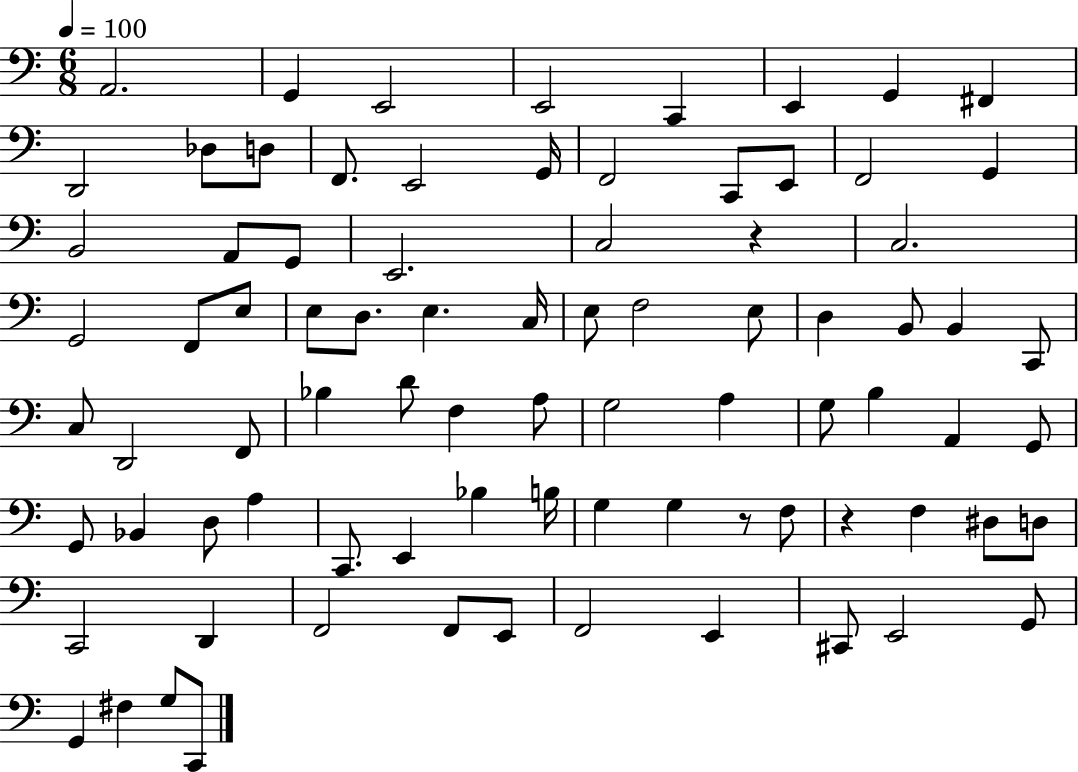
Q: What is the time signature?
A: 6/8